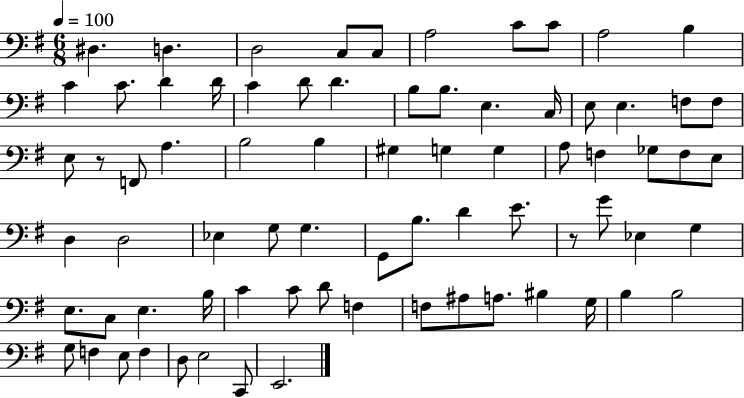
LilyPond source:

{
  \clef bass
  \numericTimeSignature
  \time 6/8
  \key g \major
  \tempo 4 = 100
  dis4. d4. | d2 c8 c8 | a2 c'8 c'8 | a2 b4 | \break c'4 c'8. d'4 d'16 | c'4 d'8 d'4. | b8 b8. e4. c16 | e8 e4. f8 f8 | \break e8 r8 f,8 a4. | b2 b4 | gis4 g4 g4 | a8 f4 ges8 f8 e8 | \break d4 d2 | ees4 g8 g4. | g,8 b8. d'4 e'8. | r8 g'8 ees4 g4 | \break e8. c8 e4. b16 | c'4 c'8 d'8 f4 | f8 ais8 a8. bis4 g16 | b4 b2 | \break g8 f4 e8 f4 | d8 e2 c,8 | e,2. | \bar "|."
}